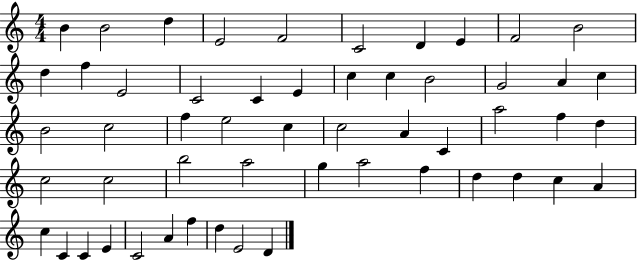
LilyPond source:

{
  \clef treble
  \numericTimeSignature
  \time 4/4
  \key c \major
  b'4 b'2 d''4 | e'2 f'2 | c'2 d'4 e'4 | f'2 b'2 | \break d''4 f''4 e'2 | c'2 c'4 e'4 | c''4 c''4 b'2 | g'2 a'4 c''4 | \break b'2 c''2 | f''4 e''2 c''4 | c''2 a'4 c'4 | a''2 f''4 d''4 | \break c''2 c''2 | b''2 a''2 | g''4 a''2 f''4 | d''4 d''4 c''4 a'4 | \break c''4 c'4 c'4 e'4 | c'2 a'4 f''4 | d''4 e'2 d'4 | \bar "|."
}